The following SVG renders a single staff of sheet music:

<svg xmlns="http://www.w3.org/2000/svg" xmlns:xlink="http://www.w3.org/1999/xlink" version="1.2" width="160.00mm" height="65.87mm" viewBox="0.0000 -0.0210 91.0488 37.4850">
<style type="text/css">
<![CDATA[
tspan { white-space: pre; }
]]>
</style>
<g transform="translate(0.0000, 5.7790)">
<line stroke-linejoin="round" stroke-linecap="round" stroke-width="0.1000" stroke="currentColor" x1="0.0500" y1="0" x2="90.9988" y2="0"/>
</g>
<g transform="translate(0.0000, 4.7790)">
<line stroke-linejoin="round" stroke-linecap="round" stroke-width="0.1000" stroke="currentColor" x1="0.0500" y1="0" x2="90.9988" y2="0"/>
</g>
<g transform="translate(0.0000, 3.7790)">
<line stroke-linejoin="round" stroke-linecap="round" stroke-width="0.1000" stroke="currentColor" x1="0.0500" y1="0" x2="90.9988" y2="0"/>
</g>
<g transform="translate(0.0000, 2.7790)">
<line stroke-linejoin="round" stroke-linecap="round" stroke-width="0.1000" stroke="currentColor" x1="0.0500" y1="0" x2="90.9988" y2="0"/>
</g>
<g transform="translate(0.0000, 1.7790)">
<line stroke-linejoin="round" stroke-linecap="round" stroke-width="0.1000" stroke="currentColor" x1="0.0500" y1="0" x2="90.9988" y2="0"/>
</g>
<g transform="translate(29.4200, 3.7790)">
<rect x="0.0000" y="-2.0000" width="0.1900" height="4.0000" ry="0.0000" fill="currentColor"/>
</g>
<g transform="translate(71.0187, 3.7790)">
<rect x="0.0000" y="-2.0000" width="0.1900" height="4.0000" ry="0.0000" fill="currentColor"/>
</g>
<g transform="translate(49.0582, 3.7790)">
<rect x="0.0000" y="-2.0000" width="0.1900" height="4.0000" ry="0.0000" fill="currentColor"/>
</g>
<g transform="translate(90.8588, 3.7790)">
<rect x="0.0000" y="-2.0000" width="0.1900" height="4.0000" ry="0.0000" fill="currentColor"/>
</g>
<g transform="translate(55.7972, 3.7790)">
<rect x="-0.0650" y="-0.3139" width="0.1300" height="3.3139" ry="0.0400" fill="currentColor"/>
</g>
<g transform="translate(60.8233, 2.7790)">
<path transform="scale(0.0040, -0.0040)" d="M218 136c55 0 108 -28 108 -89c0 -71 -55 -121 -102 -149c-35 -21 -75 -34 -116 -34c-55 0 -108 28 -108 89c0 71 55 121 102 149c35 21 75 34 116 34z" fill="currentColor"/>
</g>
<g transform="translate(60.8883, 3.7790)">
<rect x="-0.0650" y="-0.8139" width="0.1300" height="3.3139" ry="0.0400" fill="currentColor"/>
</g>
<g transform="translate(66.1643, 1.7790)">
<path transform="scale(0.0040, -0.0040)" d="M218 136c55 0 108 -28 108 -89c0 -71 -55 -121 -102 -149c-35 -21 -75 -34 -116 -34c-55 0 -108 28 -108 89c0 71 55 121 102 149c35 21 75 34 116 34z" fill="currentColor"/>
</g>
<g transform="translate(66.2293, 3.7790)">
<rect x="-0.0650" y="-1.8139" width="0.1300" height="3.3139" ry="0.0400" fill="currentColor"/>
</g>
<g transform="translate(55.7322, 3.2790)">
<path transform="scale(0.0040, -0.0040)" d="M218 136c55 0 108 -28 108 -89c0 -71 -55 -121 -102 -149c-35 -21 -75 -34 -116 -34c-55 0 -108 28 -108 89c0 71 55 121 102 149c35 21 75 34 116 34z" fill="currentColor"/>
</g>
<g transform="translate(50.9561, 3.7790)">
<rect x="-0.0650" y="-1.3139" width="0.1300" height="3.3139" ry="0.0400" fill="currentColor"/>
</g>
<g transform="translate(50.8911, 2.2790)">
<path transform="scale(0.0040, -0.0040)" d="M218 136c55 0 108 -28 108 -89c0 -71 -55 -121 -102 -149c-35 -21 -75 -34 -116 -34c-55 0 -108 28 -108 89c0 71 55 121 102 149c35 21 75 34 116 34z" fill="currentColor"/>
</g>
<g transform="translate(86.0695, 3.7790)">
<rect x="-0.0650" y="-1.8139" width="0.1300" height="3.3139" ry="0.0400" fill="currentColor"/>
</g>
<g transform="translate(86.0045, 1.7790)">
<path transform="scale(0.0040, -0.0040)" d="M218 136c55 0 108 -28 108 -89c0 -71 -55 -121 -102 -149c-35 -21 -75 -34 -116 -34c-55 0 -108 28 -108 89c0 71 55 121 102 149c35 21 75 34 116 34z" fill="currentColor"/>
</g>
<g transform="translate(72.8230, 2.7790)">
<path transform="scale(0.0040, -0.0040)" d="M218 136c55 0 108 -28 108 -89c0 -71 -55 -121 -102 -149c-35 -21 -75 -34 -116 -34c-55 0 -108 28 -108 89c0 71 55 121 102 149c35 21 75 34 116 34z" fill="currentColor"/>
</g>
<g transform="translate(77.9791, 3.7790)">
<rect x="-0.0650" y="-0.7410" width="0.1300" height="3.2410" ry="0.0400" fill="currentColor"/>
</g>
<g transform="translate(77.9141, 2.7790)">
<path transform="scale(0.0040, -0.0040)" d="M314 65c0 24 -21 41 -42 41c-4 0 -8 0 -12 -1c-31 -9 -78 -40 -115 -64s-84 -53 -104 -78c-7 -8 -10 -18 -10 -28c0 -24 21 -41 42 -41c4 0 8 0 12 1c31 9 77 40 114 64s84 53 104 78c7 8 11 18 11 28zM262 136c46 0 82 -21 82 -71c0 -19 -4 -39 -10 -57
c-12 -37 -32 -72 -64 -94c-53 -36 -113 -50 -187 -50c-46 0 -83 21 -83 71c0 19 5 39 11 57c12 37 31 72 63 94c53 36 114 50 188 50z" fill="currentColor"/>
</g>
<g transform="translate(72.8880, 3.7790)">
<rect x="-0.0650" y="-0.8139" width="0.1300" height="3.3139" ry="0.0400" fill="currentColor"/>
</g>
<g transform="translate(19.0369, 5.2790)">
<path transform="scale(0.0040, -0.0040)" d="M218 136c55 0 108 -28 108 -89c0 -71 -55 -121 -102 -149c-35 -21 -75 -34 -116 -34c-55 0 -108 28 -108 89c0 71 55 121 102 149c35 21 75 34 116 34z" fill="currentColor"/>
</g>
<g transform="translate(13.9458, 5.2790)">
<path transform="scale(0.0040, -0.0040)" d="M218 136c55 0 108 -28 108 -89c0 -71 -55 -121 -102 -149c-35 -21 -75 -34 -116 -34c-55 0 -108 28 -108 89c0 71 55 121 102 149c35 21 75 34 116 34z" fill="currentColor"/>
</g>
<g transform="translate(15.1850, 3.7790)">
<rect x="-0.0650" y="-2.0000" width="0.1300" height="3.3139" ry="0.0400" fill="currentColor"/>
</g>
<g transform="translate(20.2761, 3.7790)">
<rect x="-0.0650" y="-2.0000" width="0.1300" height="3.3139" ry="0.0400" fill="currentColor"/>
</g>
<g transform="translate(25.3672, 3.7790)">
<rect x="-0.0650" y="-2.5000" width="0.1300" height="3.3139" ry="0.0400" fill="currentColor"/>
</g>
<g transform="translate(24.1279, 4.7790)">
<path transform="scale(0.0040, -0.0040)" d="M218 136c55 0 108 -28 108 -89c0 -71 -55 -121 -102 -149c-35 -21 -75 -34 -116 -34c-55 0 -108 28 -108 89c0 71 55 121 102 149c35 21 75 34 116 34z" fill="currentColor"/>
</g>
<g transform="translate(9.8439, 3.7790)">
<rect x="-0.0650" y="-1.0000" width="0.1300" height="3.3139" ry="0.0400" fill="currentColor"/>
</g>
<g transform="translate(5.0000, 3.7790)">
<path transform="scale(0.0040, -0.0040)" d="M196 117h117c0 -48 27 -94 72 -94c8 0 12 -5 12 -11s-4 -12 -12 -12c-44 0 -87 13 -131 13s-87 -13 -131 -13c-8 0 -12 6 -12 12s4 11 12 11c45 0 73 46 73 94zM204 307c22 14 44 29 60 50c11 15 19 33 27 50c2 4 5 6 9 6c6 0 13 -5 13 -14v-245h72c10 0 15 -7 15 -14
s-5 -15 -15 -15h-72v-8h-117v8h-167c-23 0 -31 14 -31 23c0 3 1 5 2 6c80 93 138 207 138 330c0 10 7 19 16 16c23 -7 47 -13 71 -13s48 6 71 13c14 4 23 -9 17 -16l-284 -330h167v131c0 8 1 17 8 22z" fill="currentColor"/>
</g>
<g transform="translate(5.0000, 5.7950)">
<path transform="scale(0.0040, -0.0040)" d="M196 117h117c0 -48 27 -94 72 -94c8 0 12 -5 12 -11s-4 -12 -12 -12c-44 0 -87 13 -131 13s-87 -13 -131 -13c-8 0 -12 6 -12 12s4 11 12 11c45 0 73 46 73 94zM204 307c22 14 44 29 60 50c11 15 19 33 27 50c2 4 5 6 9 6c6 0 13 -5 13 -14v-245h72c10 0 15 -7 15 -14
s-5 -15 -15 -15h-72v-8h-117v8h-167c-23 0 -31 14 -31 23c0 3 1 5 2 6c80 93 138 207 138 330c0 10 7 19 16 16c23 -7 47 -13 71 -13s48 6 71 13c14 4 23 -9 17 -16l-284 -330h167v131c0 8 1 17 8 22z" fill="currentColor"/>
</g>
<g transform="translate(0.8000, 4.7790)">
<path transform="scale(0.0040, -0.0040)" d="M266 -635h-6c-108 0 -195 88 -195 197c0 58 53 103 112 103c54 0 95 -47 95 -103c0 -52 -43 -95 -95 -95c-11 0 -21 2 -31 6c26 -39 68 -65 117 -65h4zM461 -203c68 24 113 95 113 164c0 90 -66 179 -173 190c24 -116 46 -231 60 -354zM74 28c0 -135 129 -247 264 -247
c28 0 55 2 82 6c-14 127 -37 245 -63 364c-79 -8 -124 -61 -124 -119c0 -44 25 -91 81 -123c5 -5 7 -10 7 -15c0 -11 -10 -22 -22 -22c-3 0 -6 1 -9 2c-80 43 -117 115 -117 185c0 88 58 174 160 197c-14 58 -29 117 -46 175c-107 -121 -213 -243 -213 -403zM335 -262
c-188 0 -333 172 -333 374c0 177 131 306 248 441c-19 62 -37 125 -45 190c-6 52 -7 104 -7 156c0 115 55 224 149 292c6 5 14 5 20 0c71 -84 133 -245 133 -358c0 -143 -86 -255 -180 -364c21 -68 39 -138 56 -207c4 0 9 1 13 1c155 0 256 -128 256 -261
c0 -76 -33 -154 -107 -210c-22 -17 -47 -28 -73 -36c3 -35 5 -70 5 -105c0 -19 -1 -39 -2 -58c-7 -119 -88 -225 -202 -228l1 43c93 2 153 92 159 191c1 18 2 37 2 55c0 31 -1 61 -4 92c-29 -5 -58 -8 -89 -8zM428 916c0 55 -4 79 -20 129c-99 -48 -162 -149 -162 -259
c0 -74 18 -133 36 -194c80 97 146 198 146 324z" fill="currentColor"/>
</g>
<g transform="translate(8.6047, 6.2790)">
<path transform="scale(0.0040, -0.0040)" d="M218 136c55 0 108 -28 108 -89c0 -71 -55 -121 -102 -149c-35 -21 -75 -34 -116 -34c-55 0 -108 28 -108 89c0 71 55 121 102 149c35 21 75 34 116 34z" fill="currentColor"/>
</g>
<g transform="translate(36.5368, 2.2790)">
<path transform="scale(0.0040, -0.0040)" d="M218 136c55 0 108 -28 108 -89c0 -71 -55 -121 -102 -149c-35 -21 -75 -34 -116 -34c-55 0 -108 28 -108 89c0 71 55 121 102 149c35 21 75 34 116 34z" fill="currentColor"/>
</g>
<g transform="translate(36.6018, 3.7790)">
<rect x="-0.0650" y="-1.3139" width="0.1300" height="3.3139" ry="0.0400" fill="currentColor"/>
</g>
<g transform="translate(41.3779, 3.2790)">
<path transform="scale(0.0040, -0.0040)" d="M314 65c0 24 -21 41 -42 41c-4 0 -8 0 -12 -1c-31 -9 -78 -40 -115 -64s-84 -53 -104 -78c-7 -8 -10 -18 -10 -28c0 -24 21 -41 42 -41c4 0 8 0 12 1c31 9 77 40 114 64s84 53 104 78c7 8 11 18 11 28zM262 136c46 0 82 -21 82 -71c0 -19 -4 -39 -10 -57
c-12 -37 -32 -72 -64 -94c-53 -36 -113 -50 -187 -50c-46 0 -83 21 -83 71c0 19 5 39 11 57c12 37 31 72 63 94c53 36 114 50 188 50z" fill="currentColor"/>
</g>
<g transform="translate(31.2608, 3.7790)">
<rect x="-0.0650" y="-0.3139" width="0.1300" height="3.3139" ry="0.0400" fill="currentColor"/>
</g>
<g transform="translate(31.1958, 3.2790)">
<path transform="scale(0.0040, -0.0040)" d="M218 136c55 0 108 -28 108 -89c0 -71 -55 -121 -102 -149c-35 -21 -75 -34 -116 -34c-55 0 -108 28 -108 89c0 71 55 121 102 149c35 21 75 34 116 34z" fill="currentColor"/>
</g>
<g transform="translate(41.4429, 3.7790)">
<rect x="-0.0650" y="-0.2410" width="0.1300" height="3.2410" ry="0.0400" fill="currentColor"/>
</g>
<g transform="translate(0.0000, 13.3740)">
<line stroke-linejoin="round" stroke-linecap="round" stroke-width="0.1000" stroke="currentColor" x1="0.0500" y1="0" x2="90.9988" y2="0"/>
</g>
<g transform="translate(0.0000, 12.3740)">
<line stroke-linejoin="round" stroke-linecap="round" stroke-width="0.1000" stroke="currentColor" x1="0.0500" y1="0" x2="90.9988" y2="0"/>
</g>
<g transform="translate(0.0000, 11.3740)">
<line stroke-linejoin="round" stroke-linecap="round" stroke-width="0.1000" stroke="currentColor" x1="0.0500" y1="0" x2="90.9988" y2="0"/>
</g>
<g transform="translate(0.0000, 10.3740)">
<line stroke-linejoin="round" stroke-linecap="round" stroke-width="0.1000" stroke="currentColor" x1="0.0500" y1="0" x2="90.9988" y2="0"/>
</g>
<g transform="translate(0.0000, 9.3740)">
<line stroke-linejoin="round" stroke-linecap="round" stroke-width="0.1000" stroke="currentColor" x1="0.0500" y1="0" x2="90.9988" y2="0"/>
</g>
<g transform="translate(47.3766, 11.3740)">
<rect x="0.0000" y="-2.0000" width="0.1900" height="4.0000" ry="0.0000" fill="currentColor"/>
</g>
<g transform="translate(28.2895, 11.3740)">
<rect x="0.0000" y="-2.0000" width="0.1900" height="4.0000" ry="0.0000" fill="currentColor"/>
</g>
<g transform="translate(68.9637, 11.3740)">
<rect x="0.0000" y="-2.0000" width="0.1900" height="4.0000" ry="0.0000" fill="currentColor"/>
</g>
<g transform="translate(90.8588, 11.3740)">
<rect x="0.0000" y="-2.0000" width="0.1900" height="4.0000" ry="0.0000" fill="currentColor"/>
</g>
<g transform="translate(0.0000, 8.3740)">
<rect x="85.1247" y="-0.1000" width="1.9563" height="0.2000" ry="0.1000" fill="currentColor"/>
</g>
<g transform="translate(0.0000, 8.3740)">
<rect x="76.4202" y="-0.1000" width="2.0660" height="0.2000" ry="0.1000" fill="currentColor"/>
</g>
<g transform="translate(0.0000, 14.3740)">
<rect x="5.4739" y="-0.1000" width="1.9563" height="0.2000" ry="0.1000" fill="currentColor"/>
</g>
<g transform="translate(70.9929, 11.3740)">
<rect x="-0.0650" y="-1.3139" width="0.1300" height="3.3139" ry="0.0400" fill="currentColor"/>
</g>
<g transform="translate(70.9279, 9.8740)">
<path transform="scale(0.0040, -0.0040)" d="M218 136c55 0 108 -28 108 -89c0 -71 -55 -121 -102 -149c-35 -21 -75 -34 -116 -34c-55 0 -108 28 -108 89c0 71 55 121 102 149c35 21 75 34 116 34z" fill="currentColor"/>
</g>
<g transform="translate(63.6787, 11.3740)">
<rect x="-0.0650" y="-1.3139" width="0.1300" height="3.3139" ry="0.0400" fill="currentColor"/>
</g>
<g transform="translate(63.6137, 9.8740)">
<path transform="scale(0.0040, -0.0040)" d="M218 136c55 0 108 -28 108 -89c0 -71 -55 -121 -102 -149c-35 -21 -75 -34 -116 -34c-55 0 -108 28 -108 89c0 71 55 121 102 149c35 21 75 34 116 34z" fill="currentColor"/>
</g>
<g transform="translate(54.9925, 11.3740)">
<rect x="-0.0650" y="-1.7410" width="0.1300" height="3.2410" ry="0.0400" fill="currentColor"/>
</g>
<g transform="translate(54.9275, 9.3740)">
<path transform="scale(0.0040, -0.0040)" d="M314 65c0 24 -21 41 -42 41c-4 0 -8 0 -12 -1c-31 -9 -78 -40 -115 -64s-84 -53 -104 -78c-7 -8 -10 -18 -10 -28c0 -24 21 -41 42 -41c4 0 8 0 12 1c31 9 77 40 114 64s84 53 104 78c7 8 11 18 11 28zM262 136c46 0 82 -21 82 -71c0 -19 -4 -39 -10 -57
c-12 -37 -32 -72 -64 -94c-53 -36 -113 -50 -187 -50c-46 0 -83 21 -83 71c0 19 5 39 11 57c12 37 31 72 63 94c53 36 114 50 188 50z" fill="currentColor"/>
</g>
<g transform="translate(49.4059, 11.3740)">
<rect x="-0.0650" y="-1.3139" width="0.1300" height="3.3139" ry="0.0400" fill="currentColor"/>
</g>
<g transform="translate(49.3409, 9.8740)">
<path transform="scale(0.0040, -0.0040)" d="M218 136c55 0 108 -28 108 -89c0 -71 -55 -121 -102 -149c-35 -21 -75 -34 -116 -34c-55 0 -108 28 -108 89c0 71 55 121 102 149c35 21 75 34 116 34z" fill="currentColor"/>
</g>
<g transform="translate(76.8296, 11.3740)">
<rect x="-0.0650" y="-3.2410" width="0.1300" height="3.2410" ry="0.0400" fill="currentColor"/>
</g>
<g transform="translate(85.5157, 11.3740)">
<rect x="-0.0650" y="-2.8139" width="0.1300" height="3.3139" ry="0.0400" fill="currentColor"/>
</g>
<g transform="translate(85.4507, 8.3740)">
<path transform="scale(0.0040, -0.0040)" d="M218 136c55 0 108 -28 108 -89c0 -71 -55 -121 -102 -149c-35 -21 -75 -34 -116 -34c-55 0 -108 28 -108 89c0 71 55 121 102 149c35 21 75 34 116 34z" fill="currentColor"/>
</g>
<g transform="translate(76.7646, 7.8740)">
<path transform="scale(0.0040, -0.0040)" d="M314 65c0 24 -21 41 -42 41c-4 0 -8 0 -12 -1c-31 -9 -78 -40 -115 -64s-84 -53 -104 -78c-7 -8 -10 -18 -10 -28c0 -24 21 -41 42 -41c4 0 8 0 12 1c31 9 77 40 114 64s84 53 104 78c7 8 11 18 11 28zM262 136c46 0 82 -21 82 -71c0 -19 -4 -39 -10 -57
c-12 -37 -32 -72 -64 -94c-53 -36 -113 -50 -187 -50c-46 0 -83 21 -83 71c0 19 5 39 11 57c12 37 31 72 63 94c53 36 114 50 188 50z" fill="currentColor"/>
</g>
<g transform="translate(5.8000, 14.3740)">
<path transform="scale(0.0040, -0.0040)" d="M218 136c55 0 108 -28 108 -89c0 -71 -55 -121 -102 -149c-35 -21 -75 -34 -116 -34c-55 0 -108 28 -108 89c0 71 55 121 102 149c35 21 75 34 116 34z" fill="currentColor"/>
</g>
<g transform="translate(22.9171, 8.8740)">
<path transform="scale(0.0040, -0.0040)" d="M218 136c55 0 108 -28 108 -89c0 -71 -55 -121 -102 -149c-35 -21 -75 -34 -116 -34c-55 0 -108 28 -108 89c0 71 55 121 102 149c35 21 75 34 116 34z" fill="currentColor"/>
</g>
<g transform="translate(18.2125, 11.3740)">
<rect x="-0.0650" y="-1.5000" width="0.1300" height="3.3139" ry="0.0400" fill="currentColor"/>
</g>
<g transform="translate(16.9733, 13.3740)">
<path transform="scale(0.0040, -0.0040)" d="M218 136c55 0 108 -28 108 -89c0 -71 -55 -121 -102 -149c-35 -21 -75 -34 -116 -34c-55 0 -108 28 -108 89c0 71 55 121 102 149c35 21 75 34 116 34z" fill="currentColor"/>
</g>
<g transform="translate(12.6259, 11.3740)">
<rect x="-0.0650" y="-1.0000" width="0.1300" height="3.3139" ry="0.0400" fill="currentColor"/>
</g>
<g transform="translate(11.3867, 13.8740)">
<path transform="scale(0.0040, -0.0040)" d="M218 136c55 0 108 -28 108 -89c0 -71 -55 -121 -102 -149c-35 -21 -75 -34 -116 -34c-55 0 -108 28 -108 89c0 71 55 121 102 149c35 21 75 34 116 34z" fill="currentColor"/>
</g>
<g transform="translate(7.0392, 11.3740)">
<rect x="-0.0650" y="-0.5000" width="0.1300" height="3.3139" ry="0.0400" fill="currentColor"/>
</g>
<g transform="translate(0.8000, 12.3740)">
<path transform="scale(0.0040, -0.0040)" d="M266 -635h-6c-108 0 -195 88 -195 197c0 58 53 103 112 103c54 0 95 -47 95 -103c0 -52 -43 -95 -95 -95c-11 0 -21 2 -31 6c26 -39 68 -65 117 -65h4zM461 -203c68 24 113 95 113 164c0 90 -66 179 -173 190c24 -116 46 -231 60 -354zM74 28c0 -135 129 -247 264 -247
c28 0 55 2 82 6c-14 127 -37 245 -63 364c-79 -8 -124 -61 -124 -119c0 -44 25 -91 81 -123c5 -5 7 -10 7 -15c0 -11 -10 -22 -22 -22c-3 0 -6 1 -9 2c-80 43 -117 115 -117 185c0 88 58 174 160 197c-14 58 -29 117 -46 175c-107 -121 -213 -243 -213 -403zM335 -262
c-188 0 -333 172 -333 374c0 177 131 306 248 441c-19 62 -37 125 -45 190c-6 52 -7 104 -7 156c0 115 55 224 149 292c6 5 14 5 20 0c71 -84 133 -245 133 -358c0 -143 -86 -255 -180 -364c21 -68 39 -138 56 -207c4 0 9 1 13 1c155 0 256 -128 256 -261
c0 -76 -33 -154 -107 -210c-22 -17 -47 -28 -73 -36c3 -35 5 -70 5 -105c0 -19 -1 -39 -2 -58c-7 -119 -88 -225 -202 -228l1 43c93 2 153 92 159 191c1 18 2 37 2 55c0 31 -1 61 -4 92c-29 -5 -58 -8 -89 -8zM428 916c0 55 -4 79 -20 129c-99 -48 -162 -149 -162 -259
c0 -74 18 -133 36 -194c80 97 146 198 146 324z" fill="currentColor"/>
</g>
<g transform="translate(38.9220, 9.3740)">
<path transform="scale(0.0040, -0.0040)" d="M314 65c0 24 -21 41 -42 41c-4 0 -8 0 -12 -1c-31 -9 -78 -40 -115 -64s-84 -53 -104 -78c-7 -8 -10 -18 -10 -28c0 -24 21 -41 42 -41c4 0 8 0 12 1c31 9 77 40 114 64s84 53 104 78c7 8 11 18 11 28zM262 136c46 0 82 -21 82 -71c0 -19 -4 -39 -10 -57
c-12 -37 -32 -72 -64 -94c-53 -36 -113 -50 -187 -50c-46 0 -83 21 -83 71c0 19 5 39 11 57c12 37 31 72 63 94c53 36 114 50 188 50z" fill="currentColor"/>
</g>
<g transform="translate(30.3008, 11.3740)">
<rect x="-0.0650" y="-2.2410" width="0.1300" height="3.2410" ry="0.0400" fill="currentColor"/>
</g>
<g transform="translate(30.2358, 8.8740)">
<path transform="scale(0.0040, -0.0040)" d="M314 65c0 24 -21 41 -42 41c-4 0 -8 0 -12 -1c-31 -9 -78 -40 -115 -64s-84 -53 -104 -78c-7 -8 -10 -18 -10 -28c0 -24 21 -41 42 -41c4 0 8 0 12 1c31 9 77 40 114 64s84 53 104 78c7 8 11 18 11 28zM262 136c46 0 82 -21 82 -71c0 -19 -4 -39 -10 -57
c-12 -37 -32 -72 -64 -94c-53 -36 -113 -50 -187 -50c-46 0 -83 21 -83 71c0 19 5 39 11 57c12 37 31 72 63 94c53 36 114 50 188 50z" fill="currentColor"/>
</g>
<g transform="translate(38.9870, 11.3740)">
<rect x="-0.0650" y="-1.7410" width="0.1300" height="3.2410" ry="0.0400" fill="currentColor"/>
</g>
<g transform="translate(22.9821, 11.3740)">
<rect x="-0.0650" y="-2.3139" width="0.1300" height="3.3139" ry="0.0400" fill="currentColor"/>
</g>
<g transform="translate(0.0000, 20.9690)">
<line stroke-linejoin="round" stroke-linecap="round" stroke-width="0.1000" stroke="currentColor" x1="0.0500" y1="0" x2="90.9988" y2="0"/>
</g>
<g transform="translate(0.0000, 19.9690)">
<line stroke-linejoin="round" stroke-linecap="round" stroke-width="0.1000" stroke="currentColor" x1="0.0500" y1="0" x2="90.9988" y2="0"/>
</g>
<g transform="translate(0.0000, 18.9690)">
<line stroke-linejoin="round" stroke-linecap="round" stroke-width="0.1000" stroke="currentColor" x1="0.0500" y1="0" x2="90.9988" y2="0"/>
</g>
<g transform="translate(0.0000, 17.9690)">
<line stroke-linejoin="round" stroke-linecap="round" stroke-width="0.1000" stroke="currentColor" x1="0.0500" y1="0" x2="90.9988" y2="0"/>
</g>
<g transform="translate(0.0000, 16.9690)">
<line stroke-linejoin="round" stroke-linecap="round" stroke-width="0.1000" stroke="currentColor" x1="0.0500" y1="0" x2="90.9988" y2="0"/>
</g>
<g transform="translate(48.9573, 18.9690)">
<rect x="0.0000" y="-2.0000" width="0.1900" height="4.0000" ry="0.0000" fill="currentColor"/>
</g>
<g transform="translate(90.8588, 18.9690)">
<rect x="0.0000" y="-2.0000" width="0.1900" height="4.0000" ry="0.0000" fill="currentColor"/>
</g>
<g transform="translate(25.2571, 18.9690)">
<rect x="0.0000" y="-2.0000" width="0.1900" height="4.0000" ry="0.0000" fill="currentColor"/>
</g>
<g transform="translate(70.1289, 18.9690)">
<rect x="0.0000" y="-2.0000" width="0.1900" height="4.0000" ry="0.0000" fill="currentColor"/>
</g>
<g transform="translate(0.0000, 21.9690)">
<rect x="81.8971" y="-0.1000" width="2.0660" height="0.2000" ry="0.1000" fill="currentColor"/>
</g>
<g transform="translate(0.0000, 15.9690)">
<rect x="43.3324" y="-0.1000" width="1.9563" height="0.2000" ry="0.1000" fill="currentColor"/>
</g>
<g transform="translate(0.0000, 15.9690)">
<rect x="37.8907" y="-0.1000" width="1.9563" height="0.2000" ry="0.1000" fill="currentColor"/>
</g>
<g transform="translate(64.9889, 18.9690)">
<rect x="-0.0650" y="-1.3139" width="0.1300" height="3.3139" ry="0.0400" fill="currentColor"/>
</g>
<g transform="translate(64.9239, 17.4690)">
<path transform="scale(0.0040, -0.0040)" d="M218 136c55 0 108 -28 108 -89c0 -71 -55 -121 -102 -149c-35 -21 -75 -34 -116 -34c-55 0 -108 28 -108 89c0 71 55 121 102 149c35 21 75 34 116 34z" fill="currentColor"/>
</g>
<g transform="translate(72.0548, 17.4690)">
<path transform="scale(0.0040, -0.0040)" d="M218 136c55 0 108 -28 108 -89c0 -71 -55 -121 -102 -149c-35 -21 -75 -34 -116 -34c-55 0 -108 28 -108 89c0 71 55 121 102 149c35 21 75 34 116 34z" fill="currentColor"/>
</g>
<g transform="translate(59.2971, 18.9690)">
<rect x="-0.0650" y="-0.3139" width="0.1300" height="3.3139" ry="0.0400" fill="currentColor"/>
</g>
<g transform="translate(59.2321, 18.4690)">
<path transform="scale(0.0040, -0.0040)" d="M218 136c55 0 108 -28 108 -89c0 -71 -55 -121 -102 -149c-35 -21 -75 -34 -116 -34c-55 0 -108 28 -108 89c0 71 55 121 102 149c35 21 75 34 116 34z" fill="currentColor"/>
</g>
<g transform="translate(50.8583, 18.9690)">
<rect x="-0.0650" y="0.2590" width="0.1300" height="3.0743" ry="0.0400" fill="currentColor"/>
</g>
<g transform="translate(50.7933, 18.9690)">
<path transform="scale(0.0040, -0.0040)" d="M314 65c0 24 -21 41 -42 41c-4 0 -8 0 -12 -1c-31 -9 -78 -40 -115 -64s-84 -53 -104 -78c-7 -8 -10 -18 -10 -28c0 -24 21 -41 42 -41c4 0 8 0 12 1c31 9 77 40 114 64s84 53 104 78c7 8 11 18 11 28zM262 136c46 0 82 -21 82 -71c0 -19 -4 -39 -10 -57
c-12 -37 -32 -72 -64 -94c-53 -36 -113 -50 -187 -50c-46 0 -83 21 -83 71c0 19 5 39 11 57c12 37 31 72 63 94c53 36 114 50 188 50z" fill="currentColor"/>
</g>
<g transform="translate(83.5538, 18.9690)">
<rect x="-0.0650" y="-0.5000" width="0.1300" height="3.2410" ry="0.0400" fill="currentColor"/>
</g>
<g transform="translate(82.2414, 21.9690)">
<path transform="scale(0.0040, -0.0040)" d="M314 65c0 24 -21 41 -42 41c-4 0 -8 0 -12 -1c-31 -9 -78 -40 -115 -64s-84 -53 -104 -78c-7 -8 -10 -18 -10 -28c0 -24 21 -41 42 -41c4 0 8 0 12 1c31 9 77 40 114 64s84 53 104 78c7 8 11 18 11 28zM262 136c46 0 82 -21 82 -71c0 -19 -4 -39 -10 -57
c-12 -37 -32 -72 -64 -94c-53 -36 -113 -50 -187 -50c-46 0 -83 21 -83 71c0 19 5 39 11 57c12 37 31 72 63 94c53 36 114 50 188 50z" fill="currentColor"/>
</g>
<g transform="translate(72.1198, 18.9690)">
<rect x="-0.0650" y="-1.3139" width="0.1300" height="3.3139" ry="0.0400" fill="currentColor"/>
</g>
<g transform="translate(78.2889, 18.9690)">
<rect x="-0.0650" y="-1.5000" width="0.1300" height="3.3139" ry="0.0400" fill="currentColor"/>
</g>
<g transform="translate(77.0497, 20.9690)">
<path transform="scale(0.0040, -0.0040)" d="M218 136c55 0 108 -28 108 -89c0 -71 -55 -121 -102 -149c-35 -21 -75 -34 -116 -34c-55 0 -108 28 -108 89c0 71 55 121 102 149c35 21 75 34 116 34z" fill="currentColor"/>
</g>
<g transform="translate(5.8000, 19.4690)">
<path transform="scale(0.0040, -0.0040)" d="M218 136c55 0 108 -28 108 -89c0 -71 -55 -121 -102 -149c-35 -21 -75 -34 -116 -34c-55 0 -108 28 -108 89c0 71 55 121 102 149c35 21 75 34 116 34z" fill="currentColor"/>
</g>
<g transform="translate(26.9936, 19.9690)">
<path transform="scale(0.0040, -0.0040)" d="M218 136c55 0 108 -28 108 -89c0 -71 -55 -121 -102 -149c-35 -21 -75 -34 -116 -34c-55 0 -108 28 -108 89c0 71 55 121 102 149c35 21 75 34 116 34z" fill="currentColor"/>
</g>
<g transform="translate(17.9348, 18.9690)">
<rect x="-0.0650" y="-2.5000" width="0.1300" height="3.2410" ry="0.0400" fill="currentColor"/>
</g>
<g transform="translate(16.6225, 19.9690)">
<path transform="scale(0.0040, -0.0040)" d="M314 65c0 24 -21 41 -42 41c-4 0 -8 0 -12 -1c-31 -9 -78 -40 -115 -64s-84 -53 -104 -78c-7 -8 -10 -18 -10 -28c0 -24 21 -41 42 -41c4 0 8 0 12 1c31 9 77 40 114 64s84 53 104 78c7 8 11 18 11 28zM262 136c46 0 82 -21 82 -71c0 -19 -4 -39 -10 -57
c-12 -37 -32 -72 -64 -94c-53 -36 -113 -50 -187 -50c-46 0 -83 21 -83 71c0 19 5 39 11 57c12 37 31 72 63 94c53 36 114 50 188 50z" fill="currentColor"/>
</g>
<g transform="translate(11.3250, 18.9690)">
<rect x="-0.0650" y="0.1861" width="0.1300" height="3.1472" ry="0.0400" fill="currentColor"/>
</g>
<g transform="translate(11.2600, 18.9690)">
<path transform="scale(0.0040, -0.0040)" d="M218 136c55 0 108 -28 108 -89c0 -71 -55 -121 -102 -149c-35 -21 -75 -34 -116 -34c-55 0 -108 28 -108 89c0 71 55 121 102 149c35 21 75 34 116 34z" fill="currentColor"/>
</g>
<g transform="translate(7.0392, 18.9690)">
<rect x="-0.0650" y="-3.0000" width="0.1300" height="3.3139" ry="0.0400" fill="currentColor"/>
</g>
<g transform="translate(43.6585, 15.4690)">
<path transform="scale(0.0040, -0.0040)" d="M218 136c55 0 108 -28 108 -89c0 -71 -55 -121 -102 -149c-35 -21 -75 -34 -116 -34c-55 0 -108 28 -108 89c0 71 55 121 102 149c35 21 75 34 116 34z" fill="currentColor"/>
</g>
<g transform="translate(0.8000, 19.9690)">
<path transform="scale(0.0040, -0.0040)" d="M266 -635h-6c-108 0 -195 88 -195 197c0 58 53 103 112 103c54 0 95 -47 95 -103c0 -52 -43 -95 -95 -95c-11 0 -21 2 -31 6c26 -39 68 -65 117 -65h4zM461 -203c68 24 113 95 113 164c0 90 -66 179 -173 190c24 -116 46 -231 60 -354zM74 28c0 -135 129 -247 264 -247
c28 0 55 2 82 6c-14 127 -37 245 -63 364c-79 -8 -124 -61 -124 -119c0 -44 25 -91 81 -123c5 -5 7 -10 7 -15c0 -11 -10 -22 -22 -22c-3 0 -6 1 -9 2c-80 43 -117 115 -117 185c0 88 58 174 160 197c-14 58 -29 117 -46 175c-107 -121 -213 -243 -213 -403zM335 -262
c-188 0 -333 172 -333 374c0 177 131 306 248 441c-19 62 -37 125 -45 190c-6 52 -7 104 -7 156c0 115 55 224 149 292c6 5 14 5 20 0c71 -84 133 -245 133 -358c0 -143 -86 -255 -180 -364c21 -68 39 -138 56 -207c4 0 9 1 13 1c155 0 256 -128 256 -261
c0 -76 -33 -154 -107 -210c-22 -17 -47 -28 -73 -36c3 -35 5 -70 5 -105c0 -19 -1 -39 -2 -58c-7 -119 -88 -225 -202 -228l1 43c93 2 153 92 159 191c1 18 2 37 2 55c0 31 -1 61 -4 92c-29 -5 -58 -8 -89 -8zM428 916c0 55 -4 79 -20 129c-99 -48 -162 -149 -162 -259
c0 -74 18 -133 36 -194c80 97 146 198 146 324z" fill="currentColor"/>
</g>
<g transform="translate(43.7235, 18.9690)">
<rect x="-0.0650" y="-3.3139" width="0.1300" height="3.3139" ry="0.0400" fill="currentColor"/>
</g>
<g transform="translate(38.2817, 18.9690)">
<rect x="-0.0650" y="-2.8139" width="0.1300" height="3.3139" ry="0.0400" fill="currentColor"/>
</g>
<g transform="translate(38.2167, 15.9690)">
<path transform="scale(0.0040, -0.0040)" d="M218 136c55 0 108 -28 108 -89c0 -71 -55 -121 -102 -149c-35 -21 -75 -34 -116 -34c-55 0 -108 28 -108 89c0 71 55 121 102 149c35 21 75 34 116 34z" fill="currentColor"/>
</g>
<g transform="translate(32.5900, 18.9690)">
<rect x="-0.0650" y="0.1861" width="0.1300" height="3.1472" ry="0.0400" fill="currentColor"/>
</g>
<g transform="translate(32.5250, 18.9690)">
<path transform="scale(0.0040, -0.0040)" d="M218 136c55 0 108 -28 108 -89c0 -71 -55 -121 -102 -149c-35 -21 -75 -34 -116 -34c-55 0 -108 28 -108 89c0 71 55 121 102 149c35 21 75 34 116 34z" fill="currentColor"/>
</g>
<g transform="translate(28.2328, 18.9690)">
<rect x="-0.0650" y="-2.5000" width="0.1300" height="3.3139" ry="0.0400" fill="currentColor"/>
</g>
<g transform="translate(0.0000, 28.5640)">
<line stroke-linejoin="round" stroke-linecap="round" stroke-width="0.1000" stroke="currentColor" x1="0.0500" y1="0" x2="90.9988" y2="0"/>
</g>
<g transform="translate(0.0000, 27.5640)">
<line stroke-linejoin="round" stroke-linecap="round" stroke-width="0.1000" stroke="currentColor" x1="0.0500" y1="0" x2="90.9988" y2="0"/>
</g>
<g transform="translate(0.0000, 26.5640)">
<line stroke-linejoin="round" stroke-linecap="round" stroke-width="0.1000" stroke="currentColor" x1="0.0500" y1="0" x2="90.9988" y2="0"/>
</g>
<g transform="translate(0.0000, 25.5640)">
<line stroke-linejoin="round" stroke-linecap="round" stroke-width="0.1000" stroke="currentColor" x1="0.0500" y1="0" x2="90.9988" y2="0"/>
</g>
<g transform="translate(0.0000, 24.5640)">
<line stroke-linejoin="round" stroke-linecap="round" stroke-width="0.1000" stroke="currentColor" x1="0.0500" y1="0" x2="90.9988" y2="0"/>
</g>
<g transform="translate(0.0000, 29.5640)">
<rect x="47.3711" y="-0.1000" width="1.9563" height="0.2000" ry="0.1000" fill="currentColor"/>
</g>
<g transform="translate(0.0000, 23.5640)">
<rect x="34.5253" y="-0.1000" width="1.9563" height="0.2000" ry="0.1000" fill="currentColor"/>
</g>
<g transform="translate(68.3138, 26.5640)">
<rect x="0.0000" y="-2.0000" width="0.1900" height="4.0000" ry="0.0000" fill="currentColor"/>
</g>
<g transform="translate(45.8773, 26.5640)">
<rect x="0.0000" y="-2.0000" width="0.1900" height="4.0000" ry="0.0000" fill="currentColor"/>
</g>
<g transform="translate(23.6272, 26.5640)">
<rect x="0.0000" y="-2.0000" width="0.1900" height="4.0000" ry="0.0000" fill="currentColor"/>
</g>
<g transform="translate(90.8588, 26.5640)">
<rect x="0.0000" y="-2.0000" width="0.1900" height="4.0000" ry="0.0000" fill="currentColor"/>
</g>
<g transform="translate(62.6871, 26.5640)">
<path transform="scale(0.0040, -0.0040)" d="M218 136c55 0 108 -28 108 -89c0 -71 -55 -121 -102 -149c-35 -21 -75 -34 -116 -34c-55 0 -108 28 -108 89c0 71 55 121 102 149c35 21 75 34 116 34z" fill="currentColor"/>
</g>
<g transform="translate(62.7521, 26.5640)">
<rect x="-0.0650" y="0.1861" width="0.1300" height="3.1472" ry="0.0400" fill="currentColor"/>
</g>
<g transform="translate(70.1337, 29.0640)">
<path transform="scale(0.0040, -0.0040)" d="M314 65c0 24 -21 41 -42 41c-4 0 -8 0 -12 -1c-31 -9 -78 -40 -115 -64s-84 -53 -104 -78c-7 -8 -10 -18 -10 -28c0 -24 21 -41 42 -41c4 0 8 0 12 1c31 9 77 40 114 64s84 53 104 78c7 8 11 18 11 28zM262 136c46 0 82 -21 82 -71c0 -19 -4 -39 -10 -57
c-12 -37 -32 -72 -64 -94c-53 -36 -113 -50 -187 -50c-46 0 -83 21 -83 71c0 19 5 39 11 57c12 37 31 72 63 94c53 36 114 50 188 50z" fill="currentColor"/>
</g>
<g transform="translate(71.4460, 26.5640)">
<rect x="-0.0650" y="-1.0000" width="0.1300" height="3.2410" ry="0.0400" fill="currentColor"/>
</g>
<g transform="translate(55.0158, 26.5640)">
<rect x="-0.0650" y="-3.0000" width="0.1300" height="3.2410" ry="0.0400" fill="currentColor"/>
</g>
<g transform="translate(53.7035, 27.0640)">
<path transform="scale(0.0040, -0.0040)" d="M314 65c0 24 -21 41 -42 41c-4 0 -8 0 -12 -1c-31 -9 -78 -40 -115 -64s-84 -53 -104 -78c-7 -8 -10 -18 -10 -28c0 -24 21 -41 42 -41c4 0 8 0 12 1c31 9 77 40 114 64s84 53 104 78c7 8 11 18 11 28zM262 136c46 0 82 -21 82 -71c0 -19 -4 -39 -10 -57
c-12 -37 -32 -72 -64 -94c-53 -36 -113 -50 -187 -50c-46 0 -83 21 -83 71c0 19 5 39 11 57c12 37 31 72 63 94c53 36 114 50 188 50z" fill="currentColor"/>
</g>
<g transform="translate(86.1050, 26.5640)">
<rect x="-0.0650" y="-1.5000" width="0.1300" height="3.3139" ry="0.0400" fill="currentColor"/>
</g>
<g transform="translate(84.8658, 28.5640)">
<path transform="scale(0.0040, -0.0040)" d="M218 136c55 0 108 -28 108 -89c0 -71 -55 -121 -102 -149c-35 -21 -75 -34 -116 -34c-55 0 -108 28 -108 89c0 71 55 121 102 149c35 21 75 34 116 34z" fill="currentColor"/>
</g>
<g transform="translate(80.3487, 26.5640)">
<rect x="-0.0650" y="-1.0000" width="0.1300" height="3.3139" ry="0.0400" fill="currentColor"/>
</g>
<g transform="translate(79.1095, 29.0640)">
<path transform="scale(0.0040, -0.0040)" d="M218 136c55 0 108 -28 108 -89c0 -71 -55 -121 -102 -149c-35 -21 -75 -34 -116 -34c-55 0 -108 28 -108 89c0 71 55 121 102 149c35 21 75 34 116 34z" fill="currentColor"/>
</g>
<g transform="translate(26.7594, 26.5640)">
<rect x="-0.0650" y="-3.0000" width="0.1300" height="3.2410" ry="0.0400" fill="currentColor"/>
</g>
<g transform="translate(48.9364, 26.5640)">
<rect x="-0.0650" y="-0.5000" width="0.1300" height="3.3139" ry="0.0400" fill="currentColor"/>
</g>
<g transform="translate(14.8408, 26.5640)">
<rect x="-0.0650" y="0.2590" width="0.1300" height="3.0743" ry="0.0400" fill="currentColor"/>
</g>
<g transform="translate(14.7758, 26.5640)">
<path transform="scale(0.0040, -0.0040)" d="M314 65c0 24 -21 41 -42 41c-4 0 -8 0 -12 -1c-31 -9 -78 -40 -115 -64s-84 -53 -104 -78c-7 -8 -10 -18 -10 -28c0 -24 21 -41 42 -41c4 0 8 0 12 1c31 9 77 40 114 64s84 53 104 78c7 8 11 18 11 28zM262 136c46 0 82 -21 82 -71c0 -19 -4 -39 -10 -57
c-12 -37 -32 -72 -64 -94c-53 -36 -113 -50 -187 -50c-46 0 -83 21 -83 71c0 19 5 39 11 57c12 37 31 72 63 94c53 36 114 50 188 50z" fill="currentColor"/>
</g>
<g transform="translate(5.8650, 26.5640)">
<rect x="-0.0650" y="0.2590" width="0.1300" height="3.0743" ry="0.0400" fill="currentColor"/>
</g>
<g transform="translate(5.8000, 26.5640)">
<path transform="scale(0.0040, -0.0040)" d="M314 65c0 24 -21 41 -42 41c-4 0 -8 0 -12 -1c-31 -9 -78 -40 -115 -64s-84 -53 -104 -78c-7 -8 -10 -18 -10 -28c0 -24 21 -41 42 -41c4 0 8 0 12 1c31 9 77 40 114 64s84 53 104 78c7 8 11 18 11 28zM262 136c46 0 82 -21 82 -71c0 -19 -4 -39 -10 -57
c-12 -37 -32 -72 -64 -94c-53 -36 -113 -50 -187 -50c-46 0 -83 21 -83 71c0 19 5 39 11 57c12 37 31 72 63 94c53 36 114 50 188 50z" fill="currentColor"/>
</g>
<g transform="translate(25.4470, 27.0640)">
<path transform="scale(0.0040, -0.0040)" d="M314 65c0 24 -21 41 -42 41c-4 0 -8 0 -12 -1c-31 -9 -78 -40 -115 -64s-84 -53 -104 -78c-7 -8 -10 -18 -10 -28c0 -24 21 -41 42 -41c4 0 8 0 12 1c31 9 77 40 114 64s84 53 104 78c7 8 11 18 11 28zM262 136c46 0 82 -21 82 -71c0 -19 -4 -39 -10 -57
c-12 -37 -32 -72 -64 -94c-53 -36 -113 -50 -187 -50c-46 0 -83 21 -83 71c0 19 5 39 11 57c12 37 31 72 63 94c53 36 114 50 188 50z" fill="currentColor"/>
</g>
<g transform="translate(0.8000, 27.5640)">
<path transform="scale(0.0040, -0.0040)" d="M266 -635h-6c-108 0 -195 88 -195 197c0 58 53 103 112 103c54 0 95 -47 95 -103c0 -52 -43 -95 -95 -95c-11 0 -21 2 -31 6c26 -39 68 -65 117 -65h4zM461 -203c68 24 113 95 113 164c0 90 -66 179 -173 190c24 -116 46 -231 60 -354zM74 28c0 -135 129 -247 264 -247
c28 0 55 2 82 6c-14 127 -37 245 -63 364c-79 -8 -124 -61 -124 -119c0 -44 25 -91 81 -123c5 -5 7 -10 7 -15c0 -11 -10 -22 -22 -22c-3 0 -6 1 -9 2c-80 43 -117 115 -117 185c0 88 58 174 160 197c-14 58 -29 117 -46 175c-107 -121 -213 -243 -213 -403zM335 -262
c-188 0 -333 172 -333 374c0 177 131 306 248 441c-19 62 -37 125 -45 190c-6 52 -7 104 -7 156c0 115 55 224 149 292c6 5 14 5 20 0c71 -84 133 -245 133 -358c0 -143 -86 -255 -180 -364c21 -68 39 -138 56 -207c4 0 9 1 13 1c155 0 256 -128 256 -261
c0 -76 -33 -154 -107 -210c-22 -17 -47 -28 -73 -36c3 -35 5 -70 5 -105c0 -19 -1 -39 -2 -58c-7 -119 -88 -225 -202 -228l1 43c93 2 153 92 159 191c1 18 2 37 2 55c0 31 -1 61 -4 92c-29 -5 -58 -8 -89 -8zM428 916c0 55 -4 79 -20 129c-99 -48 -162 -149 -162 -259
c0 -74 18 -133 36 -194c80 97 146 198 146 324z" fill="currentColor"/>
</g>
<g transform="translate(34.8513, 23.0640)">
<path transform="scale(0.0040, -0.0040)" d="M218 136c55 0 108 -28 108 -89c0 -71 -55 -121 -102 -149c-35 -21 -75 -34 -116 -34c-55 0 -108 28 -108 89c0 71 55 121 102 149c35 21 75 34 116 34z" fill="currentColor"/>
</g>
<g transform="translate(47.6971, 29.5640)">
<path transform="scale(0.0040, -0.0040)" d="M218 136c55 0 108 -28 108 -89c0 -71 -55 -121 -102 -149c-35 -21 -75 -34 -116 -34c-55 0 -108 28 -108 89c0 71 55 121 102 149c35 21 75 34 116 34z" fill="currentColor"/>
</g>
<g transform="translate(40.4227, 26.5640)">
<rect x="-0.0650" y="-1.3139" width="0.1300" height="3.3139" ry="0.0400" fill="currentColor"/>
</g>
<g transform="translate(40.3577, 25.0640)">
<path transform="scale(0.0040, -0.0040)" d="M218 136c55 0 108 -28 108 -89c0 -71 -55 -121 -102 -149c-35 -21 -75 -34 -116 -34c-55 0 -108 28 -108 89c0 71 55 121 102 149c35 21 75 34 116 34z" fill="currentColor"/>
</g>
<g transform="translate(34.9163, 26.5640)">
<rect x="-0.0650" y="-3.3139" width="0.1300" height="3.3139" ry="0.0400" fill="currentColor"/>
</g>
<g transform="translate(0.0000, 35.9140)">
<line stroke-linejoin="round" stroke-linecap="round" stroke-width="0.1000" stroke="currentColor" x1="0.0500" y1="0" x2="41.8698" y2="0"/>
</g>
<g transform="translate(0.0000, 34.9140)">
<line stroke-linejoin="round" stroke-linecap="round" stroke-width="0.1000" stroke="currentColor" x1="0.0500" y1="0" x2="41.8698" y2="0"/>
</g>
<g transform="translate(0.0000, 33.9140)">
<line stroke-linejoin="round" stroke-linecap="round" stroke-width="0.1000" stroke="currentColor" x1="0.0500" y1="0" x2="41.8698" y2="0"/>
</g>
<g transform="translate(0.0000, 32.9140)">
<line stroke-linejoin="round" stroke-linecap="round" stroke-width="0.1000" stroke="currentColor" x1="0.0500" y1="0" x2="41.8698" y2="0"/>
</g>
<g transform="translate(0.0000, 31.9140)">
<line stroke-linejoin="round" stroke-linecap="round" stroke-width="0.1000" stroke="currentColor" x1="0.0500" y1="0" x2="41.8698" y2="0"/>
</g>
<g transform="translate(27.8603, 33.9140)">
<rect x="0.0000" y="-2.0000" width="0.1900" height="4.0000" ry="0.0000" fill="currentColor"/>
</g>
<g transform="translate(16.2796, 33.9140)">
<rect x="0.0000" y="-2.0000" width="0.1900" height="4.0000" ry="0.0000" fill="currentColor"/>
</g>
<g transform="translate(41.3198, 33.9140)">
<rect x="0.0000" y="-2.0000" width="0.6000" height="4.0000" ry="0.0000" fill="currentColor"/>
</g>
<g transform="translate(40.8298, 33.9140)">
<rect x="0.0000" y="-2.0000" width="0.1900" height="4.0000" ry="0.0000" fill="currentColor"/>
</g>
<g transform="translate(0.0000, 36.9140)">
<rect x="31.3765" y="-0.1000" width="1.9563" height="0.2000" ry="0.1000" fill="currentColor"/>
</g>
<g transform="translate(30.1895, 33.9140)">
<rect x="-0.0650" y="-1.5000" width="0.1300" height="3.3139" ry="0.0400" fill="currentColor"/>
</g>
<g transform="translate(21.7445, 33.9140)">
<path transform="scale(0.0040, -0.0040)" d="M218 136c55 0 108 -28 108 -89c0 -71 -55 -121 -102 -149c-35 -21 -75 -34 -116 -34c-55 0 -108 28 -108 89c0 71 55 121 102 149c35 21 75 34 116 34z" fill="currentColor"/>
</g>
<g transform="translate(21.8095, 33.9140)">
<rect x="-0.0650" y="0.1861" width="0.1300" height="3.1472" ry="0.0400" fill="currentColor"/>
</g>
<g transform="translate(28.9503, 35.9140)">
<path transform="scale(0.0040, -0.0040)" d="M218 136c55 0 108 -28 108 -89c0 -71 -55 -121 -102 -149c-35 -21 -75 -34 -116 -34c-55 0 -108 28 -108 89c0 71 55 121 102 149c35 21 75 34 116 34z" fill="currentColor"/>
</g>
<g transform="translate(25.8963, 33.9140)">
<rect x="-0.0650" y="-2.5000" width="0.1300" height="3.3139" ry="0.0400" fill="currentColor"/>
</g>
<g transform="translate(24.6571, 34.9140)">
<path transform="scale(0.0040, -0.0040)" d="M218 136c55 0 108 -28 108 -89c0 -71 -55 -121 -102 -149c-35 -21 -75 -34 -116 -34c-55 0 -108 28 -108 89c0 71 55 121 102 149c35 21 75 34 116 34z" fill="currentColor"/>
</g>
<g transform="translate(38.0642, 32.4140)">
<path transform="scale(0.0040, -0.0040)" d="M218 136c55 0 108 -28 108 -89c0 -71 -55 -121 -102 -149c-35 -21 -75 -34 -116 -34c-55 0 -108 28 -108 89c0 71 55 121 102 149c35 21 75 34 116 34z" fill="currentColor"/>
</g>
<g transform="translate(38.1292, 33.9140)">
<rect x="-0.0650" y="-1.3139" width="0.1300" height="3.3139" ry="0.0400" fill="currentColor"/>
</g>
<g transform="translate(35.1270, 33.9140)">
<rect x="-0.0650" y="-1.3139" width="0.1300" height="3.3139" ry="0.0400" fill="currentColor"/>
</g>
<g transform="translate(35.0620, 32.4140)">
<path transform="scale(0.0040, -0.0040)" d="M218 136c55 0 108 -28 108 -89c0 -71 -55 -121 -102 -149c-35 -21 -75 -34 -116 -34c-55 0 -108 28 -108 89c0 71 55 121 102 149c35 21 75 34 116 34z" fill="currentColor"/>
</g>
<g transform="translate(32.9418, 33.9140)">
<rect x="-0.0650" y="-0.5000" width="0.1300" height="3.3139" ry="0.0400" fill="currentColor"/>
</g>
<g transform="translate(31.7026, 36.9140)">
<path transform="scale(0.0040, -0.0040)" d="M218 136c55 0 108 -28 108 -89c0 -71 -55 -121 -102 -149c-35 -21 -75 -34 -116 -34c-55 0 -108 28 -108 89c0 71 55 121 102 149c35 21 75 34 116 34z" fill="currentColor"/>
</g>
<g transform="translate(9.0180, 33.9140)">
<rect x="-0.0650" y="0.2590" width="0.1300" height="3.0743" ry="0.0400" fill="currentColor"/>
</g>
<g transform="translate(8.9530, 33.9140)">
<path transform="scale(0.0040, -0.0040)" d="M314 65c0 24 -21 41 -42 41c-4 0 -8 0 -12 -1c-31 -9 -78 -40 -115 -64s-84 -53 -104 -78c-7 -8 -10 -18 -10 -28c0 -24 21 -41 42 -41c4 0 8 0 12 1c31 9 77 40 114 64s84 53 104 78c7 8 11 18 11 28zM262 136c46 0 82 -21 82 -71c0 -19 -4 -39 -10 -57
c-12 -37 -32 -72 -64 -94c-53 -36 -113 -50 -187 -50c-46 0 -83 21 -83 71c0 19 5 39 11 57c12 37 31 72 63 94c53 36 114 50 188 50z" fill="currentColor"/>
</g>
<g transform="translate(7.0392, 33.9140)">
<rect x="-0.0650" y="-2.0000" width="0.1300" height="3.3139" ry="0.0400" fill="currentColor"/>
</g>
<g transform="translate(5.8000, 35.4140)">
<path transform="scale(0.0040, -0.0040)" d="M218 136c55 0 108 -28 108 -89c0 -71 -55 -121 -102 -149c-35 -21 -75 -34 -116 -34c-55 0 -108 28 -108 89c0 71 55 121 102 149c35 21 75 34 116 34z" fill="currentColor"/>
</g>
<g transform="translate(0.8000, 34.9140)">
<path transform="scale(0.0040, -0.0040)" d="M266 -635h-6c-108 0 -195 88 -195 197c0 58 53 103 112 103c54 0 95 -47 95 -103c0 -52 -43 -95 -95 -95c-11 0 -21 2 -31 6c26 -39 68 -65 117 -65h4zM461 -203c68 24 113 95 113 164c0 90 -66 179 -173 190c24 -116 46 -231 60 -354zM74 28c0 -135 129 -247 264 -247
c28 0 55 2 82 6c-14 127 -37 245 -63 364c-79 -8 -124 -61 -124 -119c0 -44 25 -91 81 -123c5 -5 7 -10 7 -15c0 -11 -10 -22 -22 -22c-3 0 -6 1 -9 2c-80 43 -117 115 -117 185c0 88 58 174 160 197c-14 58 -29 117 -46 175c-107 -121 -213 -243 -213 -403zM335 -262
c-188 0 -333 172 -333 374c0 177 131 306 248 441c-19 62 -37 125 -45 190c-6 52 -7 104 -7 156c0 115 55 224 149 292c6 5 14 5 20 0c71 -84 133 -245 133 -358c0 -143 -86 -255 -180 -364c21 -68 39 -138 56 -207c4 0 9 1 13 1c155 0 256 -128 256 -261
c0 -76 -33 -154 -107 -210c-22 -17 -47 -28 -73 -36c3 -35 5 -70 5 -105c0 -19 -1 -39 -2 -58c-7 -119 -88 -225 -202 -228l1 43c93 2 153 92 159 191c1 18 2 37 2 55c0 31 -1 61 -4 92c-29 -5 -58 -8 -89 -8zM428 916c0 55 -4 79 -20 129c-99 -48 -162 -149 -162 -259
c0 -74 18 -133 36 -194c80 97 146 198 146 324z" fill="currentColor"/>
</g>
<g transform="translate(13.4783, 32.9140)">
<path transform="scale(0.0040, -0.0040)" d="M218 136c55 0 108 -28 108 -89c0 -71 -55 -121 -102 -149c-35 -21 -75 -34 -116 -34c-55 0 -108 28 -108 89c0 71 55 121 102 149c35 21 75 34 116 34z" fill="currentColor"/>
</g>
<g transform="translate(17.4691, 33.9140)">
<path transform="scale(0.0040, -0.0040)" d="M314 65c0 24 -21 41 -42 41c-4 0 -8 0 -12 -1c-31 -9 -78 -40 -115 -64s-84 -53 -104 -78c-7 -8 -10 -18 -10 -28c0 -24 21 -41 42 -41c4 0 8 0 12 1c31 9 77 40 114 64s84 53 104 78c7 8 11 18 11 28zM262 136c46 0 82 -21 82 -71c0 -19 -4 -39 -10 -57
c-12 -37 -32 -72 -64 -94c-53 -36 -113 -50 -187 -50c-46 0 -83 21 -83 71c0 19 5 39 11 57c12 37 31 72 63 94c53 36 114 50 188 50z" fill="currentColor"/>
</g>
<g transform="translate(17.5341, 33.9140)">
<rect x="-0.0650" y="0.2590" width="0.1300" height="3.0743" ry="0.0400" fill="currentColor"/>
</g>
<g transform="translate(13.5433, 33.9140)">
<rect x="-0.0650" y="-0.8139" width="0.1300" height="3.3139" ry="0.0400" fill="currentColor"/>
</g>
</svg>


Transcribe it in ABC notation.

X:1
T:
M:4/4
L:1/8
K:C
D2 F2 F2 G2 | c2 e2 c4 | e2 c2 d2 f2 | d2 d4 f2 |
C2 D2 E2 g2 | g4 f4 | e2 f4 e2 | e2 b4 a2 |
A2 B2 G4 | G2 B2 a2 b2 | B4 c2 e2 | e2 E2 C4 |
B4 B4 | A4 b2 e2 | C2 A4 B2 | D4 D2 E2 |
F2 B4 d2 | B4 B2 G2 | E2 C2 e2 e2 |]